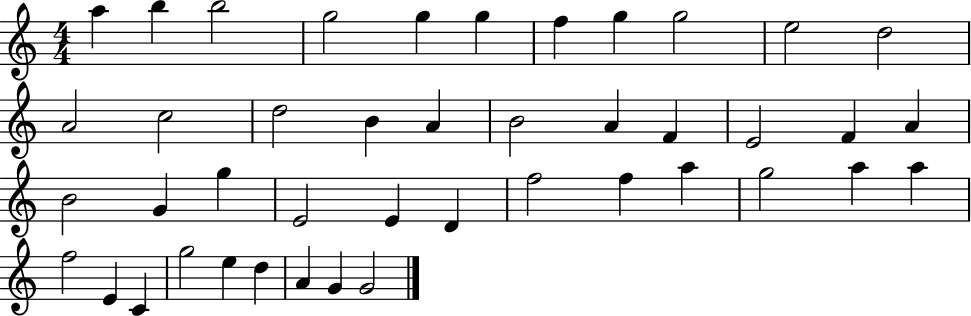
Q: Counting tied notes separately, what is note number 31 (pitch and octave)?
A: A5